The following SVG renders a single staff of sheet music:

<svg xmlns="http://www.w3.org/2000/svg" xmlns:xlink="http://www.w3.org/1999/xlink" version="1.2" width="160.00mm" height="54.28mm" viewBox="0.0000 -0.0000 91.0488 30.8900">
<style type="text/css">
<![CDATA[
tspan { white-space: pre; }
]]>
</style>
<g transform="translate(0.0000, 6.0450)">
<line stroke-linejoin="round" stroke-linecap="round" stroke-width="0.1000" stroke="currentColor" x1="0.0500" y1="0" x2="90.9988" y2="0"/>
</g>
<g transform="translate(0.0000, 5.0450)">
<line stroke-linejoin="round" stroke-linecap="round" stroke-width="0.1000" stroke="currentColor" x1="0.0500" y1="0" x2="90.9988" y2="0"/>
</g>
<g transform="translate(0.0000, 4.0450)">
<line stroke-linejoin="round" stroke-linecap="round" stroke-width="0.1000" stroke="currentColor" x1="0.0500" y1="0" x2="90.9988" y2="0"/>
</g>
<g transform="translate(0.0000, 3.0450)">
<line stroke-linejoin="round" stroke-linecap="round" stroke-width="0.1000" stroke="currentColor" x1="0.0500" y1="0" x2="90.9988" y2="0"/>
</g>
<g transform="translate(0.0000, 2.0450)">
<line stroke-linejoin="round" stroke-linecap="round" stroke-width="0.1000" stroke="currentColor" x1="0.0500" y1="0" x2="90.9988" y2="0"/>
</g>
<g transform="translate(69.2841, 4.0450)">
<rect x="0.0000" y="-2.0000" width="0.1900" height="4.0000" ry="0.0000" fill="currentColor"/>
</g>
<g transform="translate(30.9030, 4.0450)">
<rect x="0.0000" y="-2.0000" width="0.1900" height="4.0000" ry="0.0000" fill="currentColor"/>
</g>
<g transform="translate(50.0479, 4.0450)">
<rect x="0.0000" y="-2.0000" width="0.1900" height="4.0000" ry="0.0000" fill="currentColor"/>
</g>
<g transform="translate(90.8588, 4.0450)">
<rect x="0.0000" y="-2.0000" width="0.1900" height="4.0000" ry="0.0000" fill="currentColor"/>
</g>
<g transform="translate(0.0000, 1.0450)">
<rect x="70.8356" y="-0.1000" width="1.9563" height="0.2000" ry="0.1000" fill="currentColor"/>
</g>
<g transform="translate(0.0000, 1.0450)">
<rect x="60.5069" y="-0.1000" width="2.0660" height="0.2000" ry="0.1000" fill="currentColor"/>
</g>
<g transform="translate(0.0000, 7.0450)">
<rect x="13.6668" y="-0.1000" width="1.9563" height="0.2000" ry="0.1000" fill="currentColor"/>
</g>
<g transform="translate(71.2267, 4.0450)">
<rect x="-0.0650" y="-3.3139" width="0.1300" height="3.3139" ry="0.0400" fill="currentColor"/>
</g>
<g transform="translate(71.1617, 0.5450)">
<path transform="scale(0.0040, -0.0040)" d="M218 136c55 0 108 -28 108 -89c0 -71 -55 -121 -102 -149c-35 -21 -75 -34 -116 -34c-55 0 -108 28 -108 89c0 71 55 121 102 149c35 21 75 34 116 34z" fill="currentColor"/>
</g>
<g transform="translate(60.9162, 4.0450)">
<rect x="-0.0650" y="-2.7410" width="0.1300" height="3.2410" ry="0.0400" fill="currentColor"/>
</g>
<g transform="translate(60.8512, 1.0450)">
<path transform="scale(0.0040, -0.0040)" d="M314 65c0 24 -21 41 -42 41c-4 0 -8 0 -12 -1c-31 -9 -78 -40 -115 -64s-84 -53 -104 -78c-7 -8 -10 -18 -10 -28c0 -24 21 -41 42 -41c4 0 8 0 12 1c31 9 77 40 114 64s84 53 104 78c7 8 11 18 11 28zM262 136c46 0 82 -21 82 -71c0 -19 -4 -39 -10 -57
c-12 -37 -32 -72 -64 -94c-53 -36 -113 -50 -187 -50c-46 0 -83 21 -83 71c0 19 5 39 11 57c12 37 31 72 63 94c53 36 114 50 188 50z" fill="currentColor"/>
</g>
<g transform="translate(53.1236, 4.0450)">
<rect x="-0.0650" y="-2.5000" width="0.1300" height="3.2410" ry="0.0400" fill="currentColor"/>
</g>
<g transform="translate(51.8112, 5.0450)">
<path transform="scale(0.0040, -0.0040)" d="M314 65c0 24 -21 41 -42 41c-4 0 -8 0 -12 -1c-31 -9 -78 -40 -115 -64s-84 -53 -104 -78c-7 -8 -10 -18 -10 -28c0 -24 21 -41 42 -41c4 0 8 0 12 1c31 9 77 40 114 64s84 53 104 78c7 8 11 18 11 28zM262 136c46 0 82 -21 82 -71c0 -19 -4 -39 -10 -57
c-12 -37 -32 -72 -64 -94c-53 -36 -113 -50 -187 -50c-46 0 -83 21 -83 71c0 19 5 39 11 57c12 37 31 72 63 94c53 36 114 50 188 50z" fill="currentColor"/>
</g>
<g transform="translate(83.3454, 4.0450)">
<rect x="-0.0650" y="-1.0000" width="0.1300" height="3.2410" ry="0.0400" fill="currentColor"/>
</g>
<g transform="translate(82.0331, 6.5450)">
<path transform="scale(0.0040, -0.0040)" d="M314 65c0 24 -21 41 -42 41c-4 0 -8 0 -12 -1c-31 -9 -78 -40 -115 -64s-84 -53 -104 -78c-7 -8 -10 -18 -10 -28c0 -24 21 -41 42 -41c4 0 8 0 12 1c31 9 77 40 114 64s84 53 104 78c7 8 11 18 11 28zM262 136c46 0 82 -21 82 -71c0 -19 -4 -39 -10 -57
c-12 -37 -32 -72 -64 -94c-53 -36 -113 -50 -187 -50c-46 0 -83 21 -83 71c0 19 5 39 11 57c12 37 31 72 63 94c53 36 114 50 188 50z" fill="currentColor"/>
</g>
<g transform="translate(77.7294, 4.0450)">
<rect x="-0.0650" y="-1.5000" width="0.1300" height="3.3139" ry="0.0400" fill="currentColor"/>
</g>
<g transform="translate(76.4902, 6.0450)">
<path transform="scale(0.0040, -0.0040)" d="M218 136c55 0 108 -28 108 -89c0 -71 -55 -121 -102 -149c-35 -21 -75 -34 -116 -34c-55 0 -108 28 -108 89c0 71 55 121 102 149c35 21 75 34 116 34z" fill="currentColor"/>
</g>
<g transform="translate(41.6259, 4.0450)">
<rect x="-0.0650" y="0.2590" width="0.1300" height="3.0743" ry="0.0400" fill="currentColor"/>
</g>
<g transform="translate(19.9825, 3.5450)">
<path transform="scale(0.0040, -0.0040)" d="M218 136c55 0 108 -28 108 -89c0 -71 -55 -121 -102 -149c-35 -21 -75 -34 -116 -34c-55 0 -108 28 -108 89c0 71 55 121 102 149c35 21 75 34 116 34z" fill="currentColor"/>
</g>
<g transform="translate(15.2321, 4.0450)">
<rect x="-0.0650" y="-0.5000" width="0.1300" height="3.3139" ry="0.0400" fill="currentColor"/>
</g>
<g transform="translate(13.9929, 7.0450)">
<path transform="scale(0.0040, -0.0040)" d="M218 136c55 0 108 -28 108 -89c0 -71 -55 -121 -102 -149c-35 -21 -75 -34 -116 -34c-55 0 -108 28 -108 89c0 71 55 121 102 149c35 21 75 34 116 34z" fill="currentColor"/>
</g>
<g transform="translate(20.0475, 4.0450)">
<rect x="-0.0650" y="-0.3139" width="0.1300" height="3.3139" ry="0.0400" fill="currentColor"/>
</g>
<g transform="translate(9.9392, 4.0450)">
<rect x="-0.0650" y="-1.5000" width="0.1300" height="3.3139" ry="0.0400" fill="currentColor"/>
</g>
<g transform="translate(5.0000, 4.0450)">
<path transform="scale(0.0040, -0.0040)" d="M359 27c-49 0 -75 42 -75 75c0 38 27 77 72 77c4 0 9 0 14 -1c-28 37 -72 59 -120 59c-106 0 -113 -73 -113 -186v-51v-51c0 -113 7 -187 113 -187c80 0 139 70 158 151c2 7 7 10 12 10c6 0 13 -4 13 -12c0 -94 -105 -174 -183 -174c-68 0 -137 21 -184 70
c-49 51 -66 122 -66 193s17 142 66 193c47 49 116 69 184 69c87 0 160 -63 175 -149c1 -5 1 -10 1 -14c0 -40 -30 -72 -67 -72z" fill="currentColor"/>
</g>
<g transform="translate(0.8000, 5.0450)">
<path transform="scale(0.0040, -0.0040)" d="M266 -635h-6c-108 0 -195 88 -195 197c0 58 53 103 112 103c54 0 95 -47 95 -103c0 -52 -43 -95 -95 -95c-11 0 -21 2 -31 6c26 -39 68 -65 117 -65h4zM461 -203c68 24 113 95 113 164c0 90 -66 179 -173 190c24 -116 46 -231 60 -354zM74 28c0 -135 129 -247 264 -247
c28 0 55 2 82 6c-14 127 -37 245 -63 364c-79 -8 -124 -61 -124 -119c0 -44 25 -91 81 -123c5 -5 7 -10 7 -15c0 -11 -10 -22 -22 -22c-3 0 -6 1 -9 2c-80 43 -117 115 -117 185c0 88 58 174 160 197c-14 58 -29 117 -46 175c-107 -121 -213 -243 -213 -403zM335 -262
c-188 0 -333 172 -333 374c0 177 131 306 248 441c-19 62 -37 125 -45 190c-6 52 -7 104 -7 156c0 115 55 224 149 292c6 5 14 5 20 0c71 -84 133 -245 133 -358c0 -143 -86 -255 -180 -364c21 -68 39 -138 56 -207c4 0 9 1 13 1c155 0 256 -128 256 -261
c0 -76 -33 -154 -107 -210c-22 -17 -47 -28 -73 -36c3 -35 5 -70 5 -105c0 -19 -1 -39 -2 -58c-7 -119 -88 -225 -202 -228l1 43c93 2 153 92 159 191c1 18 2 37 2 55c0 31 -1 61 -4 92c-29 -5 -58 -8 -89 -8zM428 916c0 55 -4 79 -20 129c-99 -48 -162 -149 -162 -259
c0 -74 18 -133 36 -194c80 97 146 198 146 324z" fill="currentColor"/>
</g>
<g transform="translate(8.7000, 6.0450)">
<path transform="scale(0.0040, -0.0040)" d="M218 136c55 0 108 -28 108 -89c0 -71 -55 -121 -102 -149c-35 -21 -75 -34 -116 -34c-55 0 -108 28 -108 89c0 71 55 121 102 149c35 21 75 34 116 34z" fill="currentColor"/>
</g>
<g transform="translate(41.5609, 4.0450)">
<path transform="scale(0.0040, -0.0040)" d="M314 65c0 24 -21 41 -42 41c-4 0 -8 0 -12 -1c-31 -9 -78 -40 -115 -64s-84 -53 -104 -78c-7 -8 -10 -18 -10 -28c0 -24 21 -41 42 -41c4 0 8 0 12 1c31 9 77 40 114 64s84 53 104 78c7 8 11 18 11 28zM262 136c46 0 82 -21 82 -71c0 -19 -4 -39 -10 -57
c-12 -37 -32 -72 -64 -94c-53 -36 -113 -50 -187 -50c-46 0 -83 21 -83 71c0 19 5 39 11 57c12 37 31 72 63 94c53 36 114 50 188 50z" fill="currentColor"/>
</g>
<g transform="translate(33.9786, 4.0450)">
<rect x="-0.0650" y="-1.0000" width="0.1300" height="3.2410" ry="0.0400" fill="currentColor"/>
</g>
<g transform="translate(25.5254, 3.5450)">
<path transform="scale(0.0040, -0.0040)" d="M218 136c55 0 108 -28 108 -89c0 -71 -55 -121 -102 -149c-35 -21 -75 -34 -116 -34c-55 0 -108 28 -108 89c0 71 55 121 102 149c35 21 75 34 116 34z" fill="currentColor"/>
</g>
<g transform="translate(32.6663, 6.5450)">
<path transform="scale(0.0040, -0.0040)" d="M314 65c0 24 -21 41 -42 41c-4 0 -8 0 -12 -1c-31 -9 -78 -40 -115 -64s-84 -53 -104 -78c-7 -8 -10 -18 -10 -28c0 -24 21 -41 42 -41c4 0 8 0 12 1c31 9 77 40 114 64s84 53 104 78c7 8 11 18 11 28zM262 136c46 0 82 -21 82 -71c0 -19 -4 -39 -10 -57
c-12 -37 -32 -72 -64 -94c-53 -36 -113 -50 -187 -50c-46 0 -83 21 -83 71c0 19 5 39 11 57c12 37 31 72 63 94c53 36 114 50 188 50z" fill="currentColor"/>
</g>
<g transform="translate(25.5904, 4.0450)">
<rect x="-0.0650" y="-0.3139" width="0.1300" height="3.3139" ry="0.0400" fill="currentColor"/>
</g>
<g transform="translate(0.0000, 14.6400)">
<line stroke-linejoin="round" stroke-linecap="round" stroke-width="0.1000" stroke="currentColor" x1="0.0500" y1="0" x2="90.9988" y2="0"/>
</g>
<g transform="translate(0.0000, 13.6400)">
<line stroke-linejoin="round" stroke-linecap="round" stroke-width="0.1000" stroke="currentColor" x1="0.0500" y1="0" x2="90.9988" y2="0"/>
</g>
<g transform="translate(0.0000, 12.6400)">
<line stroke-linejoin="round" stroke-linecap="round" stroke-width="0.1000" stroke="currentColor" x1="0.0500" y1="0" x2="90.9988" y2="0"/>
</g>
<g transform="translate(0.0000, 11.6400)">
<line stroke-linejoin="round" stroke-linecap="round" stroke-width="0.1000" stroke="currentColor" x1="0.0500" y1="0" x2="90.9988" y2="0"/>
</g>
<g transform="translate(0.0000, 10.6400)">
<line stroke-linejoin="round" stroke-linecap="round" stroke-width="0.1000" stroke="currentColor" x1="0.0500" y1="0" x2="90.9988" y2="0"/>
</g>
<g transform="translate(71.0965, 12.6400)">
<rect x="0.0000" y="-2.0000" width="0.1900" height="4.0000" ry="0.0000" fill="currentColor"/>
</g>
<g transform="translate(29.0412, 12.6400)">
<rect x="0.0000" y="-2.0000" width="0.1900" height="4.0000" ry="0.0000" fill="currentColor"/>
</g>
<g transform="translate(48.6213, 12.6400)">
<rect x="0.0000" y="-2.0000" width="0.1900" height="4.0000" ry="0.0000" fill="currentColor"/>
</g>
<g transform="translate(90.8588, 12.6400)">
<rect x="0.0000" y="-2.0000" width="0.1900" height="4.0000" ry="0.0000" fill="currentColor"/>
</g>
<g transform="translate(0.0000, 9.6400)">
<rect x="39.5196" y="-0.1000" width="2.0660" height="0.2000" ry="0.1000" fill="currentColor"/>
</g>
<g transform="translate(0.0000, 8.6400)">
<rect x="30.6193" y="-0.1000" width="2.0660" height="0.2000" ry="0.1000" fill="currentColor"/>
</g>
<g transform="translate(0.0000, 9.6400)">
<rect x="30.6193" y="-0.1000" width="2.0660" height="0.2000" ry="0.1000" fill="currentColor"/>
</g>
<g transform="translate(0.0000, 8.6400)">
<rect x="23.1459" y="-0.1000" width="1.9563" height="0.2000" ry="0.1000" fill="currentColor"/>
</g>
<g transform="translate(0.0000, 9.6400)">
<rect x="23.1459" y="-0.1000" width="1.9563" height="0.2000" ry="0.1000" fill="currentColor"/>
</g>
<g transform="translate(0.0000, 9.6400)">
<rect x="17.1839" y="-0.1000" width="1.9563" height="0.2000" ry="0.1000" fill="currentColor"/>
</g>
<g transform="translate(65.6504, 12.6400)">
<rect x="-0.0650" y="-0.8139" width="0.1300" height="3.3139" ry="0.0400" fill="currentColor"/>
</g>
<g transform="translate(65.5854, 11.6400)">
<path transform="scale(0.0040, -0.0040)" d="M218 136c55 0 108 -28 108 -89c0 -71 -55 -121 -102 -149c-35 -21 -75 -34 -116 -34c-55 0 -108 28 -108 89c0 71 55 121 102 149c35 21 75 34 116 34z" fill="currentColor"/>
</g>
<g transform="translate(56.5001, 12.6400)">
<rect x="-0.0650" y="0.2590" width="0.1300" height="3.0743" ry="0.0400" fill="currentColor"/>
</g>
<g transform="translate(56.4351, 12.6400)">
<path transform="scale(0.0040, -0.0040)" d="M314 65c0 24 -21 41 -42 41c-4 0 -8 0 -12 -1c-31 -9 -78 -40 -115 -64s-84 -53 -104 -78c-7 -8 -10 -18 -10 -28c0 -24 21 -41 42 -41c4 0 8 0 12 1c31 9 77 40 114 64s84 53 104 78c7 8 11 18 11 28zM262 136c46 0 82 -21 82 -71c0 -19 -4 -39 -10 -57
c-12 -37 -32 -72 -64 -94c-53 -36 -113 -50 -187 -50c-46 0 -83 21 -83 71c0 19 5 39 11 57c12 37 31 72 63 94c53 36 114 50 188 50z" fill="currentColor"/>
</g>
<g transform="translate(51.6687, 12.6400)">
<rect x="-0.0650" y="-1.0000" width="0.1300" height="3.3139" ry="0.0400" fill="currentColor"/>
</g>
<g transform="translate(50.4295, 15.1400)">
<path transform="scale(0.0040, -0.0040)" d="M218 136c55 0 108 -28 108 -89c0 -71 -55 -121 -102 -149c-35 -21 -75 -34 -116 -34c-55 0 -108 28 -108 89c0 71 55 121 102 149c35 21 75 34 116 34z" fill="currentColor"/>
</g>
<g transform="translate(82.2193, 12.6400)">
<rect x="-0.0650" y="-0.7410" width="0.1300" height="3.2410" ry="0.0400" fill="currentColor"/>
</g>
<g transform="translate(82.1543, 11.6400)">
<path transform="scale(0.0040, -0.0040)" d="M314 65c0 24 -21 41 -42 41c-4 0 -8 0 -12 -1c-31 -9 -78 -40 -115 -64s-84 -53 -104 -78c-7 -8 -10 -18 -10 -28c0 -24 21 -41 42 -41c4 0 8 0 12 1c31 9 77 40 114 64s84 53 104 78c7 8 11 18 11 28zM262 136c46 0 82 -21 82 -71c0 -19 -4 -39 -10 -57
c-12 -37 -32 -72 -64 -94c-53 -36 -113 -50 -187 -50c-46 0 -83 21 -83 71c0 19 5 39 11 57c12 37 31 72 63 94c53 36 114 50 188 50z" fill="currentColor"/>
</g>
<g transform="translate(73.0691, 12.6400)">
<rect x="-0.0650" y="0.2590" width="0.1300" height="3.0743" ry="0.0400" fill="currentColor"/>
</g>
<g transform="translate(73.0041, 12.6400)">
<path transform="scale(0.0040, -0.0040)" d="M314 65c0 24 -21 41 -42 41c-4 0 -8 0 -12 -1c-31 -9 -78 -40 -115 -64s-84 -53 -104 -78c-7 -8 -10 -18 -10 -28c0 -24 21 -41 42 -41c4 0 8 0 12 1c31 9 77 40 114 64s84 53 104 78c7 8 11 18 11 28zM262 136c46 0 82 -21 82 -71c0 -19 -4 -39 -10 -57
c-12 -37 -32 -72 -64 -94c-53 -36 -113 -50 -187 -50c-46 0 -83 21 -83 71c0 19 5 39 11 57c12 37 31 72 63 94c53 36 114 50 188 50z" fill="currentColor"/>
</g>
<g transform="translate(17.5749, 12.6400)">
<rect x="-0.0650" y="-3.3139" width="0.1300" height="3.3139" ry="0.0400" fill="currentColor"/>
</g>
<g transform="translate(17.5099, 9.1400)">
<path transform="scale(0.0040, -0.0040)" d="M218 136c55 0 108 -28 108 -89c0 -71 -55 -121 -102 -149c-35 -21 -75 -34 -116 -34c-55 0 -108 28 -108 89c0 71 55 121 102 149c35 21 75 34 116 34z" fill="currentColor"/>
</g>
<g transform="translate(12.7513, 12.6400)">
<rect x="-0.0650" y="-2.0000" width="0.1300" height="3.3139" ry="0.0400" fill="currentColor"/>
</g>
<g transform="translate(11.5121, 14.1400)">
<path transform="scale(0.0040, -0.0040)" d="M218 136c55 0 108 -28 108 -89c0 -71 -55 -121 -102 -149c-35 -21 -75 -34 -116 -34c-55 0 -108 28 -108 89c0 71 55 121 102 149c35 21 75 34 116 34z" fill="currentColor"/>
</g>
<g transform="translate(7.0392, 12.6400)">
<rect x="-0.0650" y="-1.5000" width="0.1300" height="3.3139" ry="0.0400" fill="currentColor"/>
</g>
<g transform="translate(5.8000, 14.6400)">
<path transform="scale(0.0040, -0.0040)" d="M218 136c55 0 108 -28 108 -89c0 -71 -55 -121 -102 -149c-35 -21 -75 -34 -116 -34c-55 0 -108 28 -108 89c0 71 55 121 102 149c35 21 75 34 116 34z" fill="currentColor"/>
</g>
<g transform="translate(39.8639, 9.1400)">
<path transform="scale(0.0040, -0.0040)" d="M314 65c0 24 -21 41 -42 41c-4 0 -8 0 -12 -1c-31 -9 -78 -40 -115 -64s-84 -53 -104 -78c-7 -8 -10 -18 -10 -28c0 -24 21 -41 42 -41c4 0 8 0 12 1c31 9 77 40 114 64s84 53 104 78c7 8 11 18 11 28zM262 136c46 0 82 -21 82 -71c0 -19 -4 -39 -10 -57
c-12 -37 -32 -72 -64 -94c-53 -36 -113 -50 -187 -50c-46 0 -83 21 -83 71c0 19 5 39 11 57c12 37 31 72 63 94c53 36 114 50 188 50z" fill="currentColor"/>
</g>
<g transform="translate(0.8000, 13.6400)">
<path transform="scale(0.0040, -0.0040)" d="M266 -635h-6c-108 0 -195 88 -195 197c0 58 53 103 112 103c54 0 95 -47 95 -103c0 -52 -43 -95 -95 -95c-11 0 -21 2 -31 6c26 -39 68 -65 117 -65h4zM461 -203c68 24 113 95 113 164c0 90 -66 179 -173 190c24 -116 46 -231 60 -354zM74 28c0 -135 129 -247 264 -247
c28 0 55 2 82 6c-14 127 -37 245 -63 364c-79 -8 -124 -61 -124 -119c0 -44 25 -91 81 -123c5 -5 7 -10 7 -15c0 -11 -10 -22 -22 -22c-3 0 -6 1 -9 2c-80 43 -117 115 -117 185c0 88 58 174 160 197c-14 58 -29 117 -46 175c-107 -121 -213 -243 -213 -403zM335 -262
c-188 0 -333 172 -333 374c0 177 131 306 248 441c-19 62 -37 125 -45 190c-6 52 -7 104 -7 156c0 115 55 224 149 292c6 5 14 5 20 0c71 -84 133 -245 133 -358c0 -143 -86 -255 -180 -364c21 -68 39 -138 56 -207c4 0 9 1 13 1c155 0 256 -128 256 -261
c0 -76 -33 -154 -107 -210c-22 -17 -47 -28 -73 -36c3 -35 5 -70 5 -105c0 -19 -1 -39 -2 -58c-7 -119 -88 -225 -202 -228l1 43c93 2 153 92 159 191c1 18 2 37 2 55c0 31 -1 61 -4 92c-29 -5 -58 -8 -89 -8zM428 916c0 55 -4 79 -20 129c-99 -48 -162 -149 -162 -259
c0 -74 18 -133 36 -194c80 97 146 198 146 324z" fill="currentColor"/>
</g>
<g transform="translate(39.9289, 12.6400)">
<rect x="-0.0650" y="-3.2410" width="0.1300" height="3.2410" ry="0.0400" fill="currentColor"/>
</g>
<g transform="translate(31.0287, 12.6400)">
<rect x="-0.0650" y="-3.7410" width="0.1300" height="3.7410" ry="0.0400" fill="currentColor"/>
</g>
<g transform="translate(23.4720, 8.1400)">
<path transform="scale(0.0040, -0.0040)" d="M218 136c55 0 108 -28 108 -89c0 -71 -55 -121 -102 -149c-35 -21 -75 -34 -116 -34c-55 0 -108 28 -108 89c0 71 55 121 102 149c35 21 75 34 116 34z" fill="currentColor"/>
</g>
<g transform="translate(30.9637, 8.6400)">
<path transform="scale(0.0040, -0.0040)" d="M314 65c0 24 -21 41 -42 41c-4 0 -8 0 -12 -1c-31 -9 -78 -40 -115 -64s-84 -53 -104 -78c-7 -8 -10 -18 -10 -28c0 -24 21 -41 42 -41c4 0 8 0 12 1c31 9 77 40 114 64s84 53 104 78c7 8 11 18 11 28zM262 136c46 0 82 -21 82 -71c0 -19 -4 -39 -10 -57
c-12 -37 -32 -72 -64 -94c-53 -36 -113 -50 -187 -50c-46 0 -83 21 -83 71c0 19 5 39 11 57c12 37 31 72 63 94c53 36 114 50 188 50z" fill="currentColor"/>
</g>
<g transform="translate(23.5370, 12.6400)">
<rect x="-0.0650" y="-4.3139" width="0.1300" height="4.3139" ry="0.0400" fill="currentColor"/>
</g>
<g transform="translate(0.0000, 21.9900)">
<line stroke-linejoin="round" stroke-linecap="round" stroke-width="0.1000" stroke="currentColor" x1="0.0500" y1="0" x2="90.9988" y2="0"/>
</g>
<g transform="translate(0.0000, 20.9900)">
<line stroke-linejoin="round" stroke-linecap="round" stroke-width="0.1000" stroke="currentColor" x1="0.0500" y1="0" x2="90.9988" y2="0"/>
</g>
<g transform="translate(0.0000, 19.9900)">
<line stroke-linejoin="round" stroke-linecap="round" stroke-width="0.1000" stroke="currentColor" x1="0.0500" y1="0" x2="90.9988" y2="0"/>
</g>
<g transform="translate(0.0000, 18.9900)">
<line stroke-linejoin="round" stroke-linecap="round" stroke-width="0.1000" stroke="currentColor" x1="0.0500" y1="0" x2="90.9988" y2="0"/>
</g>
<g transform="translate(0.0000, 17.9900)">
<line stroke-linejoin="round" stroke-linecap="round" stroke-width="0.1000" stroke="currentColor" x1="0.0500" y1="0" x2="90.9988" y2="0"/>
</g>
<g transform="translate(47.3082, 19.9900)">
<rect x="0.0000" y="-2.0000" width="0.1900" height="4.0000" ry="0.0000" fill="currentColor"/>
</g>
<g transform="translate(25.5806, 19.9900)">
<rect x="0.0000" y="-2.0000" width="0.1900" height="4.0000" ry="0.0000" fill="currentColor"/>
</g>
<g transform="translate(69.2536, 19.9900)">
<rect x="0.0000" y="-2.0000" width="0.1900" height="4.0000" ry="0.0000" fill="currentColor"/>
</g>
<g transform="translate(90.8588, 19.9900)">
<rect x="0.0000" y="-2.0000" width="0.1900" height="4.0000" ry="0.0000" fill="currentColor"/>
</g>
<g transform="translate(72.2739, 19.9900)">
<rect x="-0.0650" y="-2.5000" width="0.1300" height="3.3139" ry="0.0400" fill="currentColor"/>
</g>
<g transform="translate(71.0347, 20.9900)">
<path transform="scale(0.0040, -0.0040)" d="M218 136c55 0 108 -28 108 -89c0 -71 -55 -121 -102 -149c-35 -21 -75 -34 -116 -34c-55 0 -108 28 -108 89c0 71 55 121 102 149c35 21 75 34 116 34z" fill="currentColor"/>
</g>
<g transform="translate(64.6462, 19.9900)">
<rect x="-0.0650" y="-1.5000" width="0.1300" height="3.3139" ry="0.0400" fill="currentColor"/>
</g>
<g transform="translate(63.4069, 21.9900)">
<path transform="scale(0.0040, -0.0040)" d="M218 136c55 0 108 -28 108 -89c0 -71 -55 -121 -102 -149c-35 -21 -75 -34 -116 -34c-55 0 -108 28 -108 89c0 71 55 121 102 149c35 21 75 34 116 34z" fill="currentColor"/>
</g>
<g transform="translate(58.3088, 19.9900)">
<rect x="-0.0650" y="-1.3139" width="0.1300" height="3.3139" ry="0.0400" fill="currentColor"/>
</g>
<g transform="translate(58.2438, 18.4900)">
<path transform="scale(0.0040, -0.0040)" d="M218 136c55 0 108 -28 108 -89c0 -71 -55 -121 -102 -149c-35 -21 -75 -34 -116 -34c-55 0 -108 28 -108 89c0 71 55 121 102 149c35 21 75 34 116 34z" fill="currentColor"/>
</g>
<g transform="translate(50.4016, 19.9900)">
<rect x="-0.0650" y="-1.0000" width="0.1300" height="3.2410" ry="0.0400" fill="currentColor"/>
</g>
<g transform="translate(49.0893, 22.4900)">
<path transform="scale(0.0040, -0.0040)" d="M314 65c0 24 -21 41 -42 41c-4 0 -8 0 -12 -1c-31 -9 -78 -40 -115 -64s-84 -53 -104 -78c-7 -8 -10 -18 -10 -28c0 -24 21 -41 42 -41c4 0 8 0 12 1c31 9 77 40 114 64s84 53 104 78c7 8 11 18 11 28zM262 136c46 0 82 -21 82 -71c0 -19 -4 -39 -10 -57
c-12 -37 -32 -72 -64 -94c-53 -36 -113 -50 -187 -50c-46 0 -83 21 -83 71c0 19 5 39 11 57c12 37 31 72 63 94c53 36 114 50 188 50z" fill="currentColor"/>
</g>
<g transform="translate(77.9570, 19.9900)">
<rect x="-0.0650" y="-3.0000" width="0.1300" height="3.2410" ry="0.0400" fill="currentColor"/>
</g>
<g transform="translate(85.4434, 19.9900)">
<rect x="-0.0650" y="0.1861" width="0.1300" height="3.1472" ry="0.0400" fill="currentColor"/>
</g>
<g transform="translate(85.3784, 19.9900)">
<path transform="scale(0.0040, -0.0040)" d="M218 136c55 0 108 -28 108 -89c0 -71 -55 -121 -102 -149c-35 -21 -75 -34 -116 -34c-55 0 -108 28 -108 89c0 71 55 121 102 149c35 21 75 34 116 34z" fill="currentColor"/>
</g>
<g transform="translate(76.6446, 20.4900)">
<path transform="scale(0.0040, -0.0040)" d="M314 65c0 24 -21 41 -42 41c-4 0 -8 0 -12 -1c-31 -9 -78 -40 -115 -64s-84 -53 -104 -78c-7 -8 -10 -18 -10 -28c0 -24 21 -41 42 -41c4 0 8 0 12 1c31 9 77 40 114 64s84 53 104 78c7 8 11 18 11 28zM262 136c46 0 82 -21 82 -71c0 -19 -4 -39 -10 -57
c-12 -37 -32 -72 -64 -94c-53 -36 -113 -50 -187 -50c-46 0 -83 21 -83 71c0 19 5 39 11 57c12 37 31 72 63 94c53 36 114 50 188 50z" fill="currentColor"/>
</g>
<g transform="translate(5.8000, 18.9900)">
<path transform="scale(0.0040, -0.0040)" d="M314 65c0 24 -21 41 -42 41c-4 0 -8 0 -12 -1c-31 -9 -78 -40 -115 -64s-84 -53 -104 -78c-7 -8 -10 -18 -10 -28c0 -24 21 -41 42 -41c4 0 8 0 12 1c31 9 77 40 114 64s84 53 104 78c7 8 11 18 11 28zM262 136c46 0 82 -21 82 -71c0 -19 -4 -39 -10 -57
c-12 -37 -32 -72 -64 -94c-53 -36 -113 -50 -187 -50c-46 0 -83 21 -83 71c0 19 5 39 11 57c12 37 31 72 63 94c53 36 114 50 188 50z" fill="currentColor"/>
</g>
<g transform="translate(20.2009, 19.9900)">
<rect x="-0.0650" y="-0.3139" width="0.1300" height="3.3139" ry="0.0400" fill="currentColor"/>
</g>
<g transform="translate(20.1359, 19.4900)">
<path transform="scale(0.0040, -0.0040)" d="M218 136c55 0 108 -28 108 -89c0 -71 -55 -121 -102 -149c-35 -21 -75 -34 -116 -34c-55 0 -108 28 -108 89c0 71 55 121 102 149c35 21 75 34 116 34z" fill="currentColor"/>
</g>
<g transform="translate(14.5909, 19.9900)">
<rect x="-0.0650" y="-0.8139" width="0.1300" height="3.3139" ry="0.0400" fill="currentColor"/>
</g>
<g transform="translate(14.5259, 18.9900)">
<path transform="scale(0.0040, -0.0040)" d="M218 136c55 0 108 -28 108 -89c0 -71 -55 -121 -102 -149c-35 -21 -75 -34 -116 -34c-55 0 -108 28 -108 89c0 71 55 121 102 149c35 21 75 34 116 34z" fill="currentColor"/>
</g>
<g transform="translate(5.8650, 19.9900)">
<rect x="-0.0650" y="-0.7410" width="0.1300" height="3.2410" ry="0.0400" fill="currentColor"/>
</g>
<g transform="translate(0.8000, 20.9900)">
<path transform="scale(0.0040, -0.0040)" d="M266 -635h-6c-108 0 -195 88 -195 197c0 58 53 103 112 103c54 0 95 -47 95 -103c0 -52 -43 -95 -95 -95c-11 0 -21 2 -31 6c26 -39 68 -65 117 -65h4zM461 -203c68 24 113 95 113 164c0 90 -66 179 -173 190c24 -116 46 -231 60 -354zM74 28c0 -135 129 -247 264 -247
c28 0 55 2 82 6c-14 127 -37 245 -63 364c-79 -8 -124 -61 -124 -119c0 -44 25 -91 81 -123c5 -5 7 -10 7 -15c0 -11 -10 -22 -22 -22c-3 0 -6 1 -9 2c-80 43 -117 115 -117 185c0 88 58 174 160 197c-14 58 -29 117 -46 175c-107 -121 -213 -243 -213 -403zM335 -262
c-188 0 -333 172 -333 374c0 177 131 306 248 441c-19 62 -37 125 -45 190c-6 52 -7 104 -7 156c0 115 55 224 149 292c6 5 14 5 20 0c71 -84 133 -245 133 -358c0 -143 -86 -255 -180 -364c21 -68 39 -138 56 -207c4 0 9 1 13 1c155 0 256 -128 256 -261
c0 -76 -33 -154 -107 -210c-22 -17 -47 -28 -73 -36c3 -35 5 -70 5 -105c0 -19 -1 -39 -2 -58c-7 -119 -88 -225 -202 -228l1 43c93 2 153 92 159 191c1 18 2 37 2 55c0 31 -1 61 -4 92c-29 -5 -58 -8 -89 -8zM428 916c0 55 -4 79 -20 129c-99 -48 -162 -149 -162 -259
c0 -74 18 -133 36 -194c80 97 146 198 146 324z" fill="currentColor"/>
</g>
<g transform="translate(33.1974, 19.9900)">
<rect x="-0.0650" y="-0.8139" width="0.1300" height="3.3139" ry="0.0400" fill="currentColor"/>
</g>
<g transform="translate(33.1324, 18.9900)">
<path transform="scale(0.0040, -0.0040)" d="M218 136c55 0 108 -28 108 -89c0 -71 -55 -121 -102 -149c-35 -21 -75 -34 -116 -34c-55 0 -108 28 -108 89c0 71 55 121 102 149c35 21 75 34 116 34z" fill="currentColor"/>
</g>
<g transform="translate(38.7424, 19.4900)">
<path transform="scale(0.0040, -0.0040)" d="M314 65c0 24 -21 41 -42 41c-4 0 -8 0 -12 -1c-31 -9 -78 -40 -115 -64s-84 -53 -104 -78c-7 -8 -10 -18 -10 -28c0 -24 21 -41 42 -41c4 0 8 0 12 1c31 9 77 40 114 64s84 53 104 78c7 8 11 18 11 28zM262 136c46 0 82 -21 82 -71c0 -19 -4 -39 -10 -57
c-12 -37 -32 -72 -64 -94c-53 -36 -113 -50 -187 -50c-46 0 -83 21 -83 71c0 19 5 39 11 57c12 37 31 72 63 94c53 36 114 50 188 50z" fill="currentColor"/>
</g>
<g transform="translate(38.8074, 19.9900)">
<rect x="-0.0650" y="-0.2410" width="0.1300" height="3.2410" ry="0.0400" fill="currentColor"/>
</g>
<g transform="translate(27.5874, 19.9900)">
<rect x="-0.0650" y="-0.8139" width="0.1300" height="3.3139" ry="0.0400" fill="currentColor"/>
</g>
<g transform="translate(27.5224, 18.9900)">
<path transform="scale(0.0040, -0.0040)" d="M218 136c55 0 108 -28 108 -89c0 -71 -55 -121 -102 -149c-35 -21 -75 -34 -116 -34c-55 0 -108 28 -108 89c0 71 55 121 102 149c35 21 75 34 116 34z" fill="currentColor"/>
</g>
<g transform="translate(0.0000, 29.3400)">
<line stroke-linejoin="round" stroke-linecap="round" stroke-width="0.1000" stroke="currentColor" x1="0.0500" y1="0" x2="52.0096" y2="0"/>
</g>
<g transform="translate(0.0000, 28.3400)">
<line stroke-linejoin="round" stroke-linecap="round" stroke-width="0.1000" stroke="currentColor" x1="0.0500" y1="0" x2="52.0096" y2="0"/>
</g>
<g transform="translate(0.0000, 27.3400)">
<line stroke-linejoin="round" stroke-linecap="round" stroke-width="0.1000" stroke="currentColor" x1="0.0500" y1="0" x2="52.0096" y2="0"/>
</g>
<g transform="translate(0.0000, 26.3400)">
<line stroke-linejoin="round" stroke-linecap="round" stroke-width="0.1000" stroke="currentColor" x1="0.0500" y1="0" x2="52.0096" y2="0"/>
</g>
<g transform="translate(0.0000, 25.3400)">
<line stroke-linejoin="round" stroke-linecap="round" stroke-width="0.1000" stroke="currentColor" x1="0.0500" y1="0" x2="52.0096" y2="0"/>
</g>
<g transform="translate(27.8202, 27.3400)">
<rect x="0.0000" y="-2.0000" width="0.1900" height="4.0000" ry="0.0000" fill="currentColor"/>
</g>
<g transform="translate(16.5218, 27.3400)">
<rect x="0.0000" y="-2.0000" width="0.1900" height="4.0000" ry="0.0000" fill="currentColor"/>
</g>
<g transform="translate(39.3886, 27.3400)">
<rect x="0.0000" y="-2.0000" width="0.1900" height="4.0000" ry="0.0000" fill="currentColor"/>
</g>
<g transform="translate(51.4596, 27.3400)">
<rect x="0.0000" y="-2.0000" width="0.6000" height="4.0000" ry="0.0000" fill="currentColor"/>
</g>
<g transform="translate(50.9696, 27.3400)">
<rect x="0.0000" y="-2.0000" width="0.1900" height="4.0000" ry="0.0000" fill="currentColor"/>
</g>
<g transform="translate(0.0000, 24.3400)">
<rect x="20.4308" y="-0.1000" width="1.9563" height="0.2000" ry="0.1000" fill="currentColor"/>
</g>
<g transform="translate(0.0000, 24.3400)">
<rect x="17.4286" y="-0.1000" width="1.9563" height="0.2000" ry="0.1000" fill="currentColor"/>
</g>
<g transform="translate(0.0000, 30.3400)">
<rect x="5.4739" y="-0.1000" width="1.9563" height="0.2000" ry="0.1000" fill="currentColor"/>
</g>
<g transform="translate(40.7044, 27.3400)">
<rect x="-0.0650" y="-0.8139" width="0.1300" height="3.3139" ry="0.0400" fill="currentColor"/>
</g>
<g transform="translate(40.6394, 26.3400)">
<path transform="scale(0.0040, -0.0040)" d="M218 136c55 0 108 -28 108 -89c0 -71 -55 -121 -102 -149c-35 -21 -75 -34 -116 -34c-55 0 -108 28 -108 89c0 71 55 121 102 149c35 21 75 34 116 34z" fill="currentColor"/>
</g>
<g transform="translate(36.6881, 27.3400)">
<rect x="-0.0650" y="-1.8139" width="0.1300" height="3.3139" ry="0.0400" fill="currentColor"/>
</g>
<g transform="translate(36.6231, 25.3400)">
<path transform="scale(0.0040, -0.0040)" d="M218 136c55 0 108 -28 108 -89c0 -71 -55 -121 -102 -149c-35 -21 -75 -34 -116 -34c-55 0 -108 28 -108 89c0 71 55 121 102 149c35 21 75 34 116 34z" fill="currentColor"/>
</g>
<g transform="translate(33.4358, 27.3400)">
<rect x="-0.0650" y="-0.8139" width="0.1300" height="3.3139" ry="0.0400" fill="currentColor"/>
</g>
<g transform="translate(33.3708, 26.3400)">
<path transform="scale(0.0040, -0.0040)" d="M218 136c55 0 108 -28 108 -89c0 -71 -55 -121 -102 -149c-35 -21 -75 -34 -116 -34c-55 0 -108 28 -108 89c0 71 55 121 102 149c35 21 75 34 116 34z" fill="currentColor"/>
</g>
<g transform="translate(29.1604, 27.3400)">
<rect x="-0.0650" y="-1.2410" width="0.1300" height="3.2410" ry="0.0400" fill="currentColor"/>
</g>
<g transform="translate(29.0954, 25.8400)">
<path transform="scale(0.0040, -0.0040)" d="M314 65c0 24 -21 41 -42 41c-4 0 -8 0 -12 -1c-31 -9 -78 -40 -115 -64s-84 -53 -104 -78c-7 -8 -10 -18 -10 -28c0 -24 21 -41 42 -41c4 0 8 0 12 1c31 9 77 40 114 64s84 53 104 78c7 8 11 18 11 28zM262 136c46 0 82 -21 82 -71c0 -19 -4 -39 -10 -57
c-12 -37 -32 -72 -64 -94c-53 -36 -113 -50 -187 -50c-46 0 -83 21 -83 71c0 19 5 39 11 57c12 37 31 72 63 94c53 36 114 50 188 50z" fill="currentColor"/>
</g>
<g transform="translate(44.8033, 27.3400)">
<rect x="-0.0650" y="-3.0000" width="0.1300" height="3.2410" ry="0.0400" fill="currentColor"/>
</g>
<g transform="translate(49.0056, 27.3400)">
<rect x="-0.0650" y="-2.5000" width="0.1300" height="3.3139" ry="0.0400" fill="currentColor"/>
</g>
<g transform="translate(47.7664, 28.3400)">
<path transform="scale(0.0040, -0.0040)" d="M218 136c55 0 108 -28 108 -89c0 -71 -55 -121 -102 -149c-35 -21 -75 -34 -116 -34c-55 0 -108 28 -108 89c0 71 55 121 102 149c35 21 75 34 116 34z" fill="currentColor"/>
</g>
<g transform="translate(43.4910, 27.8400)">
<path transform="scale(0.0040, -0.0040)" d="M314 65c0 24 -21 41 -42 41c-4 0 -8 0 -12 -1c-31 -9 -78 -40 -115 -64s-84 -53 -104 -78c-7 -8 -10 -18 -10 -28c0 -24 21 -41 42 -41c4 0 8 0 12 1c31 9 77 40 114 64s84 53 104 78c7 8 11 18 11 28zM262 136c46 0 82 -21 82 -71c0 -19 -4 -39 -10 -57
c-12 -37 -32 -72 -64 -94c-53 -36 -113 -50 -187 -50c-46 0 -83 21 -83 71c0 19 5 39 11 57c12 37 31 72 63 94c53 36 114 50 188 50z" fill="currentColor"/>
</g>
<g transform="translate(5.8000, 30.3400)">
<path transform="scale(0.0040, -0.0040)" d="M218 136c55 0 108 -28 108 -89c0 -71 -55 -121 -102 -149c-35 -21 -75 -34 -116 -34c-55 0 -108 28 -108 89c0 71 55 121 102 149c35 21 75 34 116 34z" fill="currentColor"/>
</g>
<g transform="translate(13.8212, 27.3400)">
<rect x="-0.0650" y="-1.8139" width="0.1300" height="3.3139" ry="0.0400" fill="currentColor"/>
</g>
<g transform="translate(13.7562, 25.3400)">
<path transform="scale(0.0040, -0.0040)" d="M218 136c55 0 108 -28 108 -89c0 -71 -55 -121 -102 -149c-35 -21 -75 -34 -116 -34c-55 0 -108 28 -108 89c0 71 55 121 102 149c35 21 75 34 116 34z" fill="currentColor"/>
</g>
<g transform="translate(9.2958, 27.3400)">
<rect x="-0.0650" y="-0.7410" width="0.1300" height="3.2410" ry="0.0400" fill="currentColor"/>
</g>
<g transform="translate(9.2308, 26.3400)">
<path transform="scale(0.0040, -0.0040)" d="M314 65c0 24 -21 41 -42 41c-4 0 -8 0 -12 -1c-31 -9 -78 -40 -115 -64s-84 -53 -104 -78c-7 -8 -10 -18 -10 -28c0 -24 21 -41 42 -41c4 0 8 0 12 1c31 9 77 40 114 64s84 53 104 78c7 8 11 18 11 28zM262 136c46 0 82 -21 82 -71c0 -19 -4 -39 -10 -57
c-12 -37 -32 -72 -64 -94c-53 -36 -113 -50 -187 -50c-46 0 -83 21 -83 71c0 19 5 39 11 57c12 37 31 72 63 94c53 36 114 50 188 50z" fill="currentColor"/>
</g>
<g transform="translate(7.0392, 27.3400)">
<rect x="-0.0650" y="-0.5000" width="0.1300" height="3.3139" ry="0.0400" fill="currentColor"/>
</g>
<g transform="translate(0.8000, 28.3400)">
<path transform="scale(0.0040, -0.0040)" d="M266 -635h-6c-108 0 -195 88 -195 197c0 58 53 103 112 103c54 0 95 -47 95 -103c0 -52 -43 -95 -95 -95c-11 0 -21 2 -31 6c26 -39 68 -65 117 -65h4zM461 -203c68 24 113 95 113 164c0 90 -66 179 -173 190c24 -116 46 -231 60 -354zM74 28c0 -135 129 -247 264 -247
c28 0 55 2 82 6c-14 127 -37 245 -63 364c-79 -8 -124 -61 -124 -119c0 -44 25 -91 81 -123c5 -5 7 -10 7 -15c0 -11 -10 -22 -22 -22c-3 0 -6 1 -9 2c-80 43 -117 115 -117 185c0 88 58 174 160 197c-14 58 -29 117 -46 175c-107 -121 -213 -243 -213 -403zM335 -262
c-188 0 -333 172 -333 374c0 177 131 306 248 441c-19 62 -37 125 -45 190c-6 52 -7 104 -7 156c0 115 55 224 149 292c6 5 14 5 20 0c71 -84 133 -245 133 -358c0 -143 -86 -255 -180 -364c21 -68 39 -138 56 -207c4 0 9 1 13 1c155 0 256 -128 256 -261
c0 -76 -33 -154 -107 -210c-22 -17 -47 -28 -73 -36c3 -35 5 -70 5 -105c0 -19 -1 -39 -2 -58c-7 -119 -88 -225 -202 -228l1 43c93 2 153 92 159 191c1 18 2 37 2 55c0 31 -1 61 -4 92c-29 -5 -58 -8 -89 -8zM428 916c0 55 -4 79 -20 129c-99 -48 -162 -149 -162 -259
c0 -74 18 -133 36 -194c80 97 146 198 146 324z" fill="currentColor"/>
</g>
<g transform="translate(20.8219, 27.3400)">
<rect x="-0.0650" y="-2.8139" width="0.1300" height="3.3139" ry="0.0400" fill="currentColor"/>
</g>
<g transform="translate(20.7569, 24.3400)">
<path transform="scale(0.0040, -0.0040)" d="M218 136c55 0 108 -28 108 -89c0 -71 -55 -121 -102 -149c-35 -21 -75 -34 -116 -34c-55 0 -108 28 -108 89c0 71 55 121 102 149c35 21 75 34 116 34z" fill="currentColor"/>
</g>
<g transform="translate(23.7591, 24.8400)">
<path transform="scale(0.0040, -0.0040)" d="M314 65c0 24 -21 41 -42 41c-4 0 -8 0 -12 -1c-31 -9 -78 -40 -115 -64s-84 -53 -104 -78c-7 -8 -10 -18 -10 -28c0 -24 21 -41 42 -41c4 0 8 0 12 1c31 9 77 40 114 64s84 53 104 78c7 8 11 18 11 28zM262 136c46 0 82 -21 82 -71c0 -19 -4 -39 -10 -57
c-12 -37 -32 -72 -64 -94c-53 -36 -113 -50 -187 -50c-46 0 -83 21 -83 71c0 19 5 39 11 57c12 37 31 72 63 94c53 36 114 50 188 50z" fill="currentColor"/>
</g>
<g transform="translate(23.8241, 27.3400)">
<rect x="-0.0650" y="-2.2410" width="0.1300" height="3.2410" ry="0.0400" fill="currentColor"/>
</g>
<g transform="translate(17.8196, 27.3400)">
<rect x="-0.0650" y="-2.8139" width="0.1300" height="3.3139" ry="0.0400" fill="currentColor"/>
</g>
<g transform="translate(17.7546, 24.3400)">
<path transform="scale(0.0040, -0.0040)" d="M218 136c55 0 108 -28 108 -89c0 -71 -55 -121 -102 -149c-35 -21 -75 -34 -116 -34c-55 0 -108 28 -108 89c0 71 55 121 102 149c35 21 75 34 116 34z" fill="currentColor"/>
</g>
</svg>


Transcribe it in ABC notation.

X:1
T:
M:C
L:1/8
K:C
E2 C2 c2 c2 | D4 B4 | G4 a4 | b2 E2 D4 |
E2 F2 b2 d'2 | c'4 b4 | D2 B4 d2 | B4 d4 |
d4 d2 c2 | d2 d2 c4 | D4 e2 E2 | G2 A4 B2 |
C2 d4 f2 | a2 a2 g4 | e4 d2 f2 | d2 A4 G2 |]